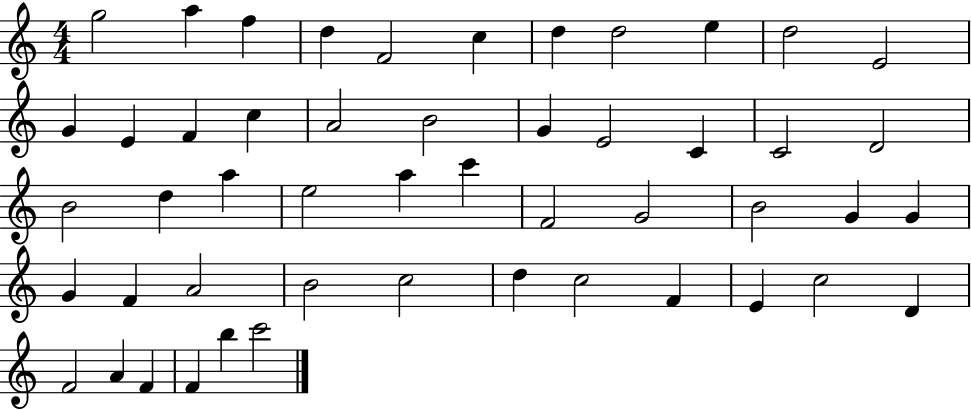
X:1
T:
M:4/4
L:1/8
K:C
g4 a2 f2 | d2 F4 c2 | d2 d4 e2 | d4 E4 |
G2 E2 F2 c2 | A4 B4 | G2 E4 C2 | C4 D4 |
B4 d2 a2 | e4 a2 c'2 | F4 G4 | B4 G2 G2 |
G2 F2 A4 | B4 c4 | d2 c4 F2 | E2 c4 D2 |
F4 A2 F2 | F2 b2 c'4 |]